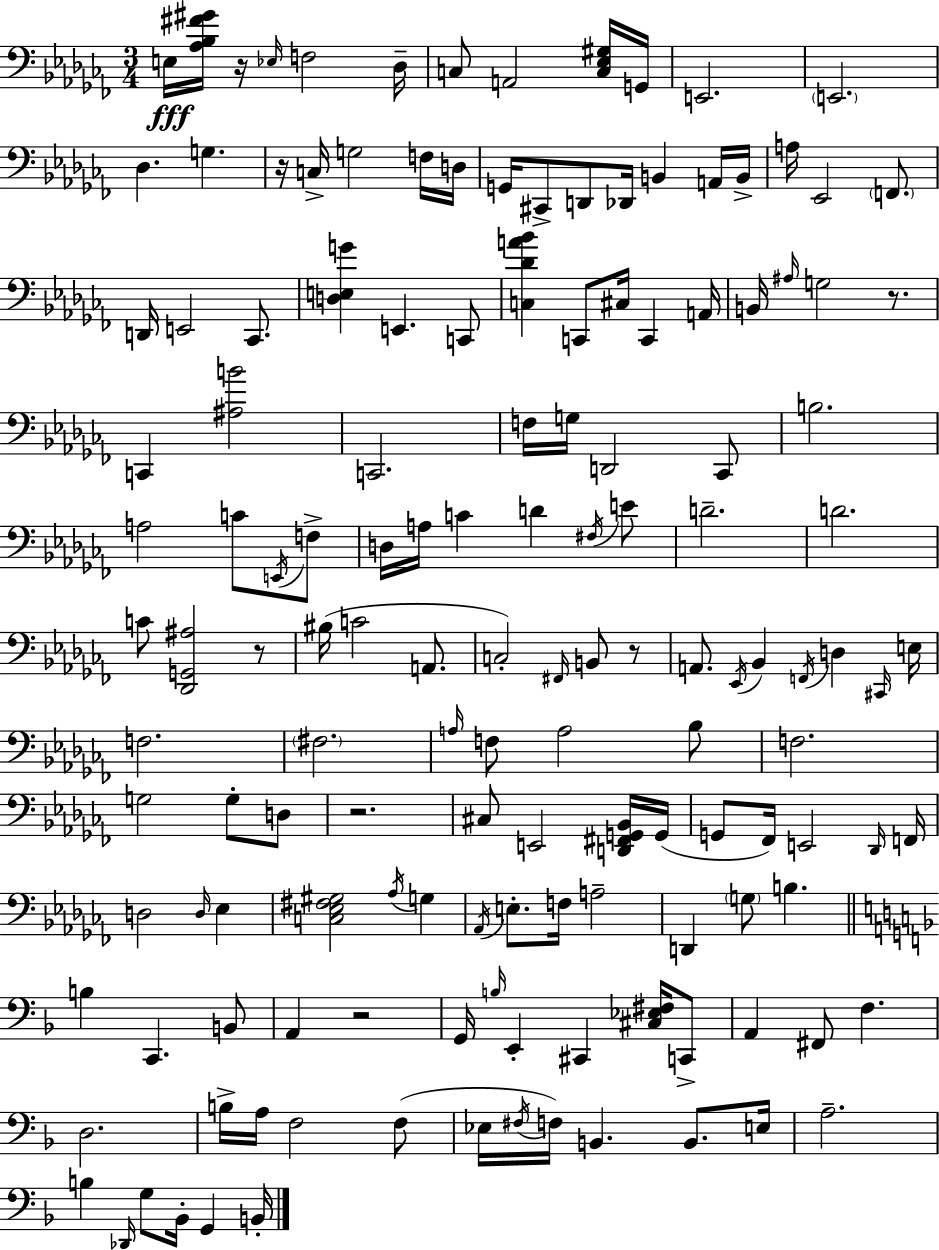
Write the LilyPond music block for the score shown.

{
  \clef bass
  \numericTimeSignature
  \time 3/4
  \key aes \minor
  e16\fff <aes bes fis' gis'>16 r16 \grace { ees16 } f2 des16-- | c8 a,2 <c ees gis>16 g,16 | e,2. | \parenthesize e,2. | \break des4. g4. | r16 c16-> g2 f16 d16 | g,16 cis,8-> d,8 des,16 b,4 a,16 b,16-> | a16 ees,2 \parenthesize f,8. | \break d,16 e,2 ces,8. | <d e g'>4 e,4. c,8 | <c des' a' bes'>4 c,8 cis16 c,4 a,16 | b,16 \grace { ais16 } g2 r8. | \break c,4 <ais b'>2 | c,2. | f16 g16 d,2 ces,8 | b2. | \break a2 c'8 \acciaccatura { e,16 } f8-> | d16 a16 c'4 d'4 \acciaccatura { fis16 } e'8 | d'2.-- | d'2. | \break c'8 <des, g, ais>2 r8 | bis16( c'2 a,8. | c2-.) \grace { fis,16 } b,8 r8 | a,8. \acciaccatura { ees,16 } bes,4 \acciaccatura { f,16 } d4 \grace { cis,16 } e16 | \break f2. | \parenthesize fis2. | \grace { a16 } f8 a2 bes8 | f2. | \break g2 g8-. d8 | r2. | cis8 e,2 <d, fis, g, bes,>16 g,16( | g,8 fes,16) e,2 \grace { des,16 } f,16 | \break d2 \grace { d16 } ees4 | <c ees fis gis>2 \acciaccatura { aes16 } g4 | \acciaccatura { aes,16 } e8.-. f16 a2-- | d,4 \parenthesize g8 b4. | \break \bar "||" \break \key d \minor b4 c,4. b,8 | a,4 r2 | g,16 \grace { b16 } e,4-. cis,4 <cis ees fis>16 c,8-> | a,4 fis,8 f4. | \break d2. | b16-> a16 f2 f8( | ees16 \acciaccatura { fis16 } f16) b,4. b,8. e16 | a2.-- | \break b4 \grace { des,16 } g8 bes,16-. g,4 b,16-. | \bar "|."
}